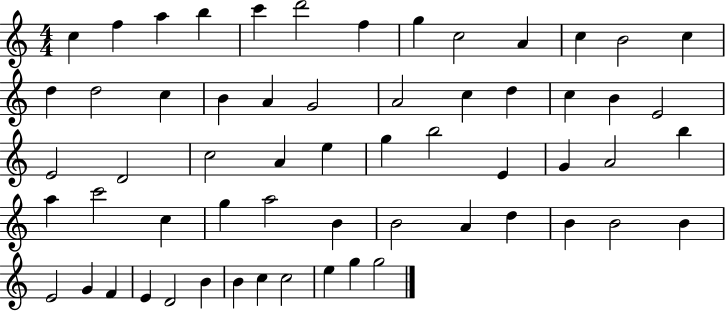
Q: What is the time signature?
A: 4/4